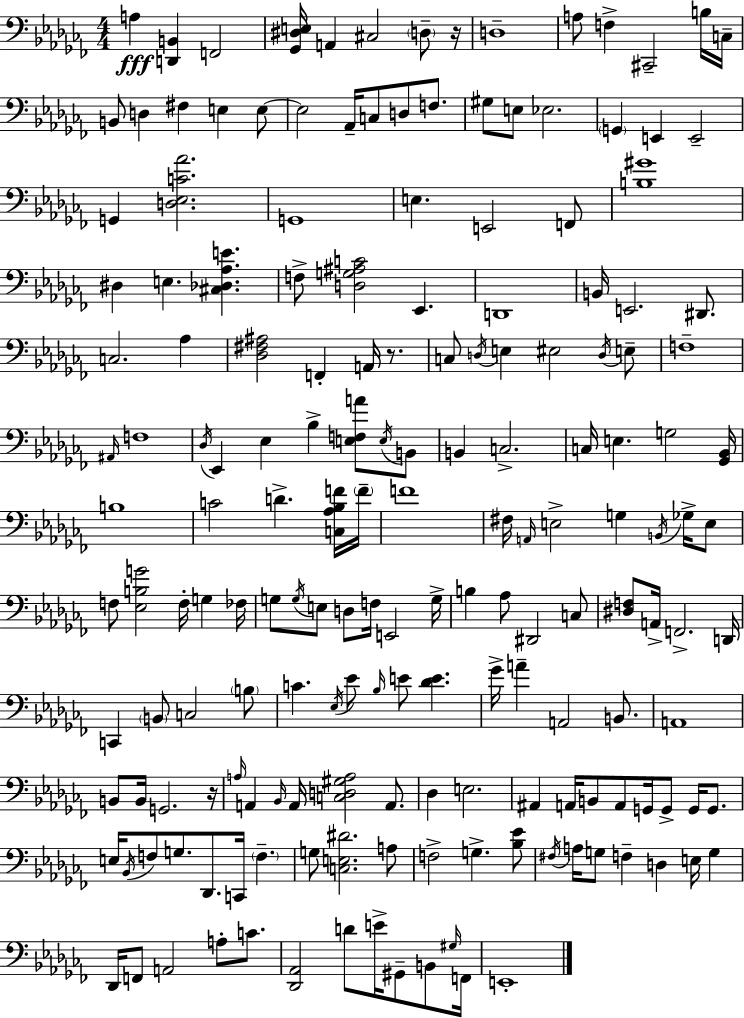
{
  \clef bass
  \numericTimeSignature
  \time 4/4
  \key aes \minor
  a4\fff <d, b,>4 f,2 | <ges, dis e>16 a,4 cis2 \parenthesize d8-- r16 | d1-- | a8 f4-> cis,2-- b16 c16-- | \break b,8 d4 fis4 e4 e8~ | e2 aes,16-- c8 d8 f8. | gis8 e8 ees2. | \parenthesize g,4 e,4 e,2-- | \break g,4 <d ees c' aes'>2. | g,1 | e4. e,2 f,8 | <b gis'>1 | \break dis4 e4. <cis des aes e'>4. | f8-> <d g ais c'>2 ees,4. | d,1 | b,16 e,2. dis,8. | \break c2. aes4 | <des fis ais>2 f,4-. a,16 r8. | c8 \acciaccatura { d16 } e4 eis2 \acciaccatura { d16 } e8-- | f1-- | \break \grace { ais,16 } f1 | \acciaccatura { des16 } ees,4 ees4 bes4-> <e f a'>8 \acciaccatura { e16 } b,8 | b,4 c2.-> | c16 e4. g2 <ges, bes,>16 | \break b1 | c'2 d'4.-> <c aes bes f'>16 \parenthesize f'16-- | f'1 | fis16 \grace { a,16 } e2-> g4 \acciaccatura { b,16 } ges16-> e8 | \break f8 <ees b g'>2 f16-. g4 fes16 | g8 \acciaccatura { g16 } e8 d8 f16 e,2 g16-> | b4 aes8 dis,2 c8 | <dis f>8 a,16-> f,2.-> d,16 | \break c,4 \parenthesize b,8 c2 \parenthesize b8 | c'4. \acciaccatura { ees16 } ees'8 \grace { bes16 } e'8 <des' e'>4. | ges'16-> a'4-- a,2 b,8. | a,1 | \break b,8 b,16 g,2. r16 | \grace { a16 } a,4 \grace { bes,16 } a,16 <c d gis a>2 a,8. | des4 e2. | ais,4 a,16 b,8 a,8 g,16 g,8-> g,16 g,8. | \break e16 \acciaccatura { bes,16 } f8 g8. des,8. c,16 \parenthesize f4.-- | g8 <c e dis'>2. a8 | f2-> g4.-> <bes ees'>8 | \acciaccatura { fis16 } a16 g8 f4-- d4 e16 g4 | \break des,16 f,8 a,2 a8-. c'8. | <des, aes,>2 d'8 e'16-> gis,8-- b,8 \grace { gis16 } f,16 | e,1-. | \bar "|."
}